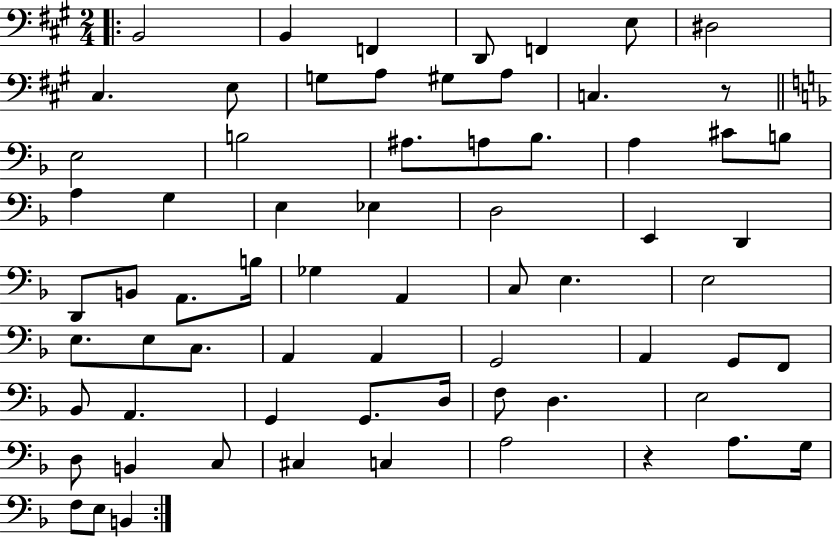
{
  \clef bass
  \numericTimeSignature
  \time 2/4
  \key a \major
  \repeat volta 2 { \bar ".|:" b,2 | b,4 f,4 | d,8 f,4 e8 | dis2 | \break cis4. e8 | g8 a8 gis8 a8 | c4. r8 | \bar "||" \break \key f \major e2 | b2 | ais8. a8 bes8. | a4 cis'8 b8 | \break a4 g4 | e4 ees4 | d2 | e,4 d,4 | \break d,8 b,8 a,8. b16 | ges4 a,4 | c8 e4. | e2 | \break e8. e8 c8. | a,4 a,4 | g,2 | a,4 g,8 f,8 | \break bes,8 a,4. | g,4 g,8. d16 | f8 d4. | e2 | \break d8 b,4 c8 | cis4 c4 | a2 | r4 a8. g16 | \break f8 e8 b,4 | }
}